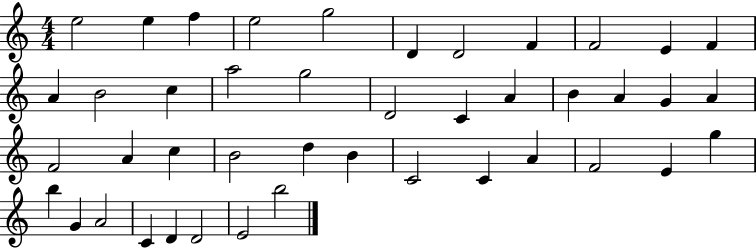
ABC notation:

X:1
T:
M:4/4
L:1/8
K:C
e4 e2 f2 | e4 g4 | D2 D4 F2 | F4 E2 F2 |
A2 B4 c2 | a4 g4 | D4 C2 A2 | B2 A2 G2 A2 |
F4 A2 c2 | B4 d2 B2 | C4 C2 A2 | F4 E2 g2 |
b2 G2 A4 | C2 D2 D4 | E4 b4 |]